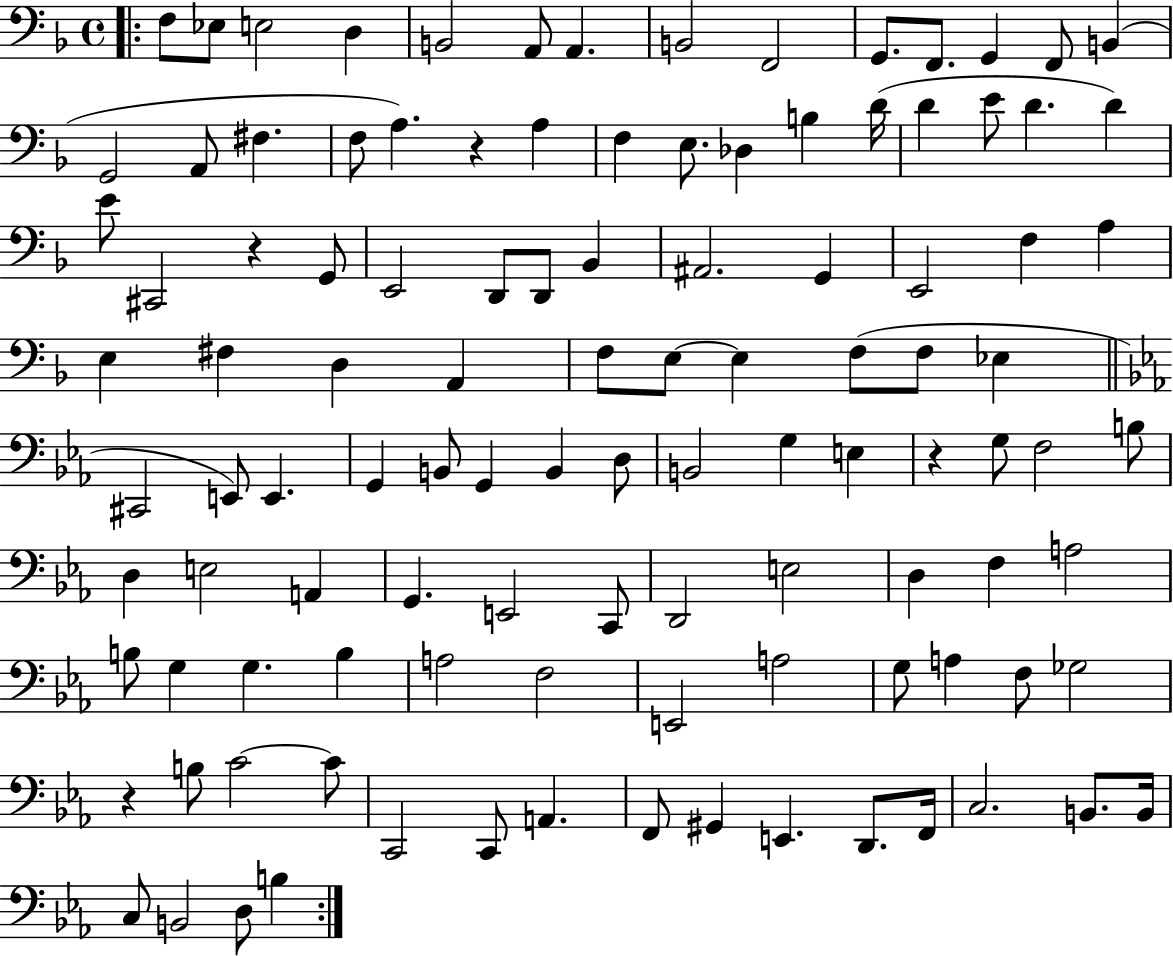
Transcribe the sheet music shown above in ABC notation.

X:1
T:
M:C
L:1/8
K:F clef=bass
|: F, _E, =E,4 D,2 | =B,,4 A,, A,,3 | =B,,4 F,,4 | G,,3/2 F,,3/2 G,,2 F,, (=B,,2 |
G,,4 A,, ^F,3 | F, A,3) z2 A,2 | F,2 E,3/2 _D,2 =B,2 (=D/2 | D2 E D3 D2) |
E ^C,,4 z2 G,, | E,,4 D,, D,, B,,2 | ^A,,6 G,,2 | E,,4 F,2 A,2 |
E,2 ^F,2 D,2 A,,2 | F, E,- E,2 (F, F, _E,2 ||
K:Eb clef=bass
^C,,4 =E,,) =E,,3 | G,,2 =B,, G,,2 =B,,2 D, | =B,,4 G,2 =E,2 | z2 G, F,4 =B, |
D,2 =E,4 =A,,2 | G,,3 =E,,4 C,, | D,,4 =E,4 | D,2 F,2 =A,4 |
=B, G,2 G,3 =B,2 | =A,4 F,4 | =E,,4 =A,4 | G, =A,2 F, _G,4 |
z2 =B, C4- C | C,,4 C,, =A,,3 | F,, ^G,,2 =E,,3 D,,3/2 F,,/2 | C,6 =B,,3/2 =B,,/2 |
C, =B,,4 D, =B,2 :|